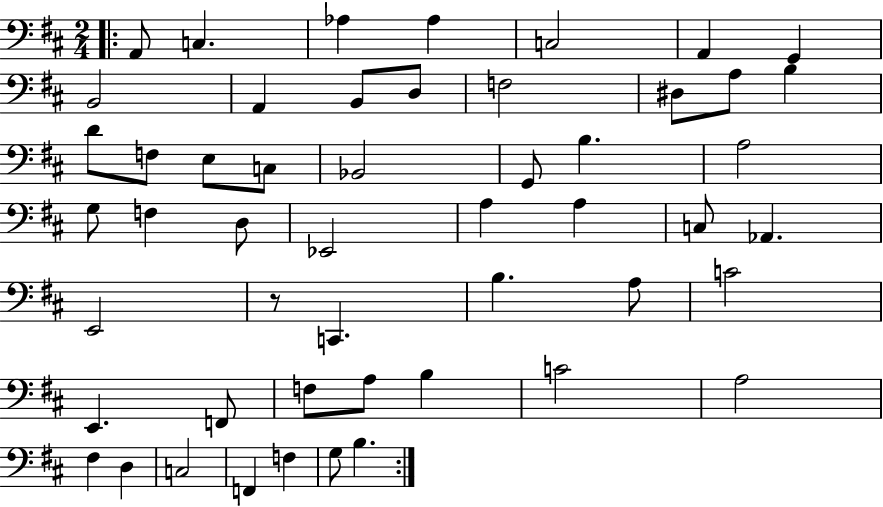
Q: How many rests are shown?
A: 1